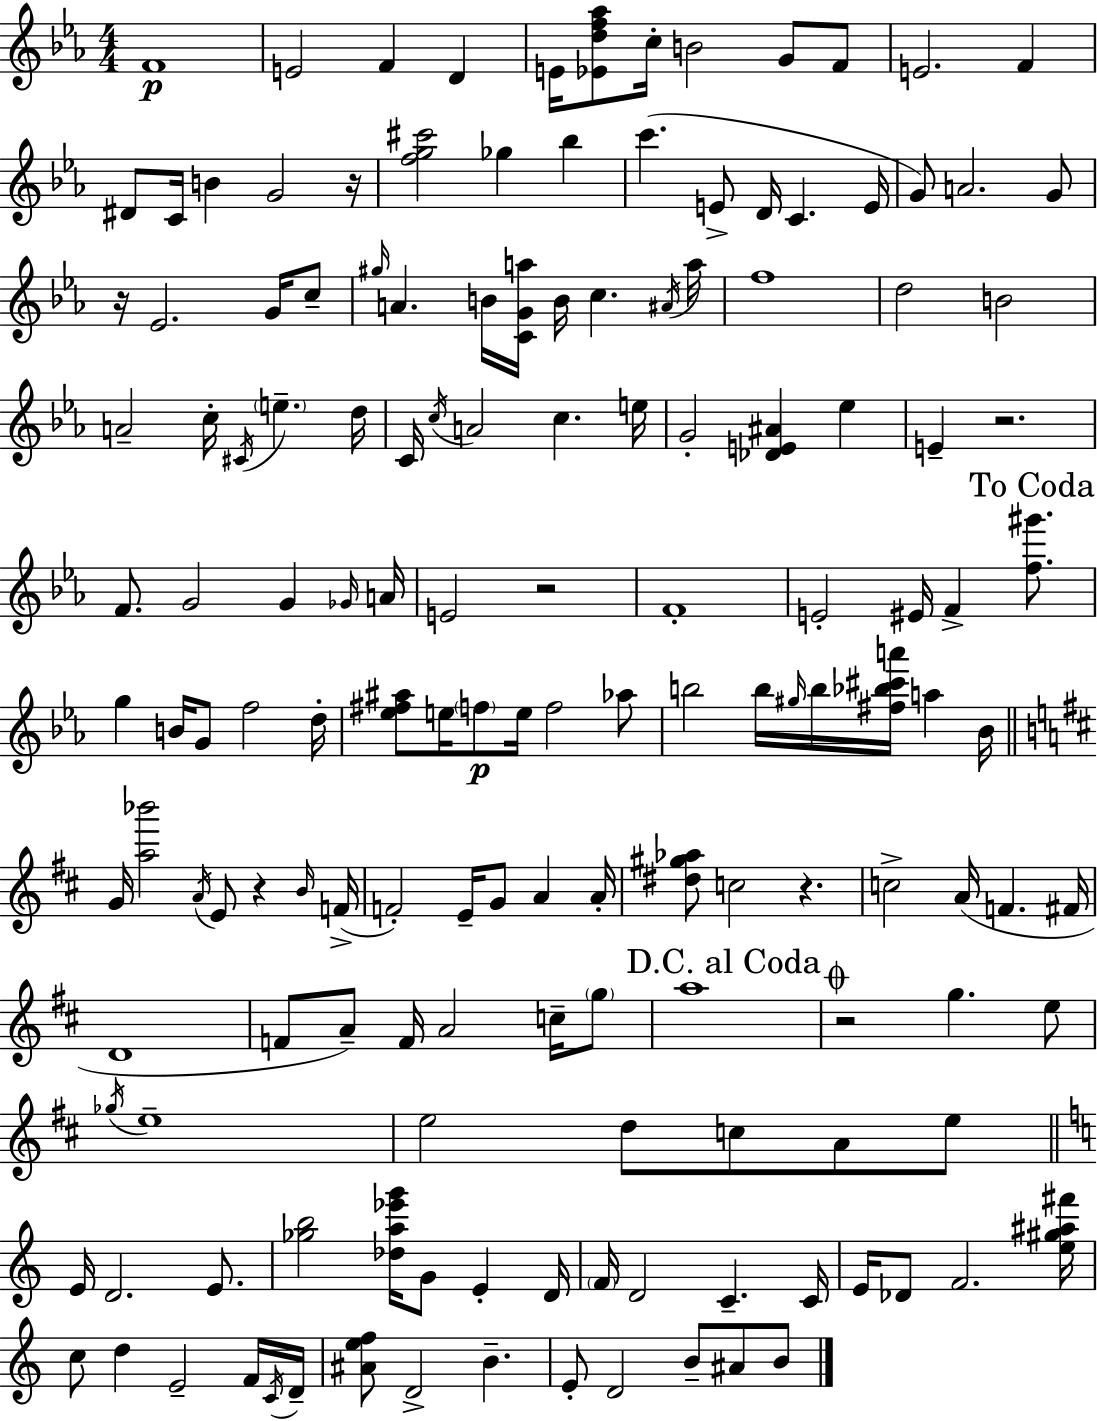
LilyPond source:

{
  \clef treble
  \numericTimeSignature
  \time 4/4
  \key ees \major
  f'1\p | e'2 f'4 d'4 | e'16 <ees' d'' f'' aes''>8 c''16-. b'2 g'8 f'8 | e'2. f'4 | \break dis'8 c'16 b'4 g'2 r16 | <f'' g'' cis'''>2 ges''4 bes''4 | c'''4.( e'8-> d'16 c'4. e'16 | g'8) a'2. g'8 | \break r16 ees'2. g'16 c''8-- | \grace { gis''16 } a'4. b'16 <c' g' a''>16 b'16 c''4. \acciaccatura { ais'16 } a''16 | f''1 | d''2 b'2 | \break a'2-- c''16-. \acciaccatura { cis'16 } \parenthesize e''4.-- d''16 | c'16 \acciaccatura { c''16 } a'2 c''4. e''16 | g'2-. <des' e' ais'>4 ees''4 | e'4-- r2. | \break f'8. g'2 g'4 \grace { ges'16 } a'16 | e'2 r2 | f'1-. | e'2-. eis'16 f'4-> <f'' gis'''>8. | \break \once \override Score.RehearsalMark.break-visibility = #begin-of-line-invisible \once \override Score.RehearsalMark.self-alignment-X = #RIGHT \mark "To Coda" g''4 b'16 g'8 f''2 d''16-. | <ees'' fis'' ais''>8 e''16 \parenthesize f''8\p e''16 f''2 aes''8 | b''2 b''16 \grace { gis''16 } b''16 <fis'' bes'' cis''' a'''>16 a''4 bes'16 | \bar "||" \break \key d \major g'16 <a'' bes'''>2 \acciaccatura { a'16 } e'8 r4 \grace { b'16 }( f'16-> | f'2-.) e'16-- g'8 a'4 a'16-. | <dis'' gis'' aes''>8 c''2 r4. | c''2-> a'16( f'4. fis'16 | \break d'1 | f'8 a'8--) f'16 a'2 c''16-- \parenthesize g''8 | a''1 | \once \override Score.RehearsalMark.break-visibility = #begin-of-line-invisible \once \override Score.RehearsalMark.self-alignment-X = #RIGHT \mark "D.C. al Coda" <>^\markup { \musicglyph "scripts.coda" } r2 g''4. e''8 | \break \acciaccatura { ges''16 } e''1-- | e''2 d''8 c''8 a'8 e''8 | \bar "||" \break \key a \minor e'16 d'2. e'8. | <ges'' b''>2 <des'' a'' ees''' g'''>16 g'8 e'4-. d'16 | \parenthesize f'16 d'2 c'4.-- c'16 | e'16 des'8 f'2. <e'' gis'' ais'' fis'''>16 | \break c''8 d''4 e'2-- f'16 \acciaccatura { c'16 } d'16-- | <ais' e'' f''>8 d'2-> b'4.-- | e'8-. d'2 b'8-- ais'8 b'8 | \bar "|."
}